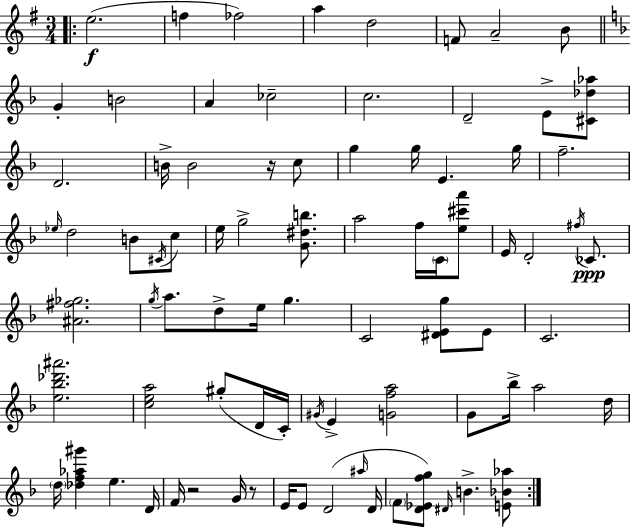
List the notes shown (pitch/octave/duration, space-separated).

E5/h. F5/q Fb5/h A5/q D5/h F4/e A4/h B4/e G4/q B4/h A4/q Cb5/h C5/h. D4/h E4/e [C#4,Db5,Ab5]/e D4/h. B4/s B4/h R/s C5/e G5/q G5/s E4/q. G5/s F5/h. {Eb5/s} D5/h B4/e {C#4/s} C5/e E5/s G5/h [G4,D#5,B5]/e. A5/h F5/s C4/s [E5,C#6,A6]/e E4/s D4/h {F#5/s} Cb4/e. [A#4,F#5,Gb5]/h. {G5/s} A5/e. D5/e E5/s G5/q. C4/h [D#4,E4,G5]/e E4/e C4/h. [E5,Bb5,Db6,A#6]/h. [C5,E5,A5]/h G#5/e D4/s C4/s {G#4/s} E4/q [G4,F5,A5]/h G4/e Bb5/s A5/h D5/s D5/s [Db5,F5,Ab5,G#6]/q E5/q. D4/s F4/s R/h G4/s R/e E4/s E4/e D4/h {A#5/s} D4/s F4/e [D4,Eb4,F5,G5]/e {D#4/s} B4/q. [E4,Bb4,Ab5]/e